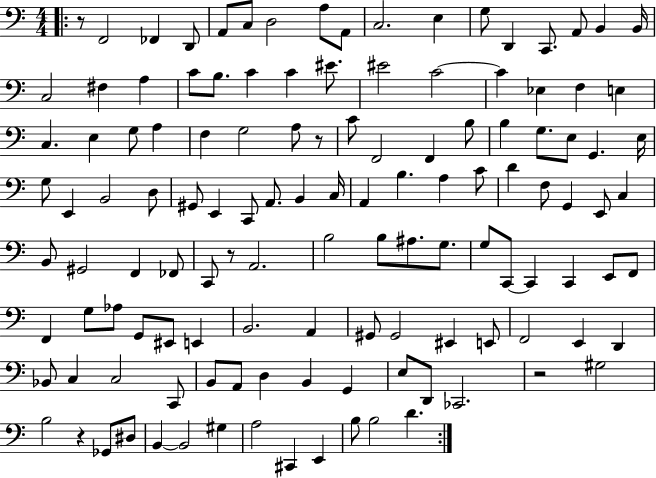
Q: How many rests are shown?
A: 5